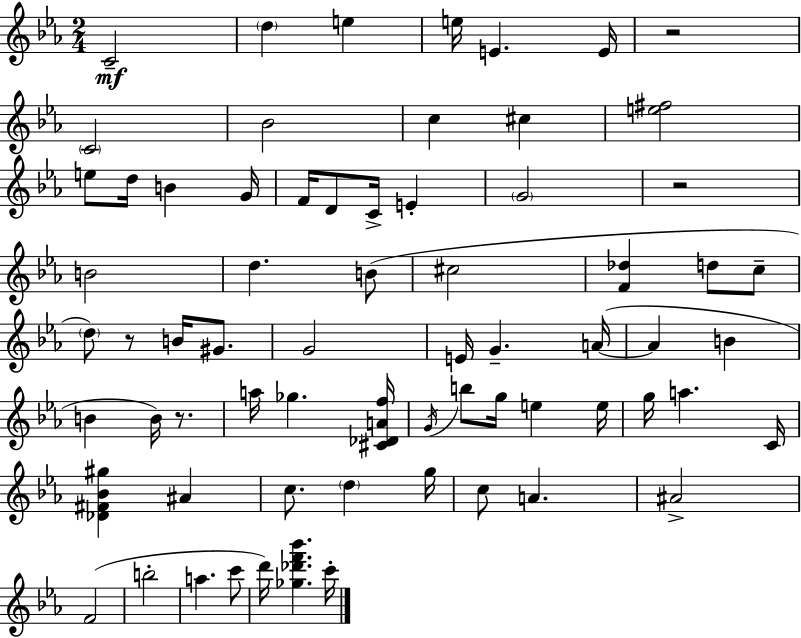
X:1
T:
M:2/4
L:1/8
K:Cm
!mf!!tenuto!C4 | d2 =e2 | =e/2 =E3 =E/2 | z4 |
C4 | B4 | c2 ^c2 | [=e^f]4 |
=e d/2 =B2 G/2 | F/2 D !accent!C/2 .=E2 | G4 | z4 |
=B4 | d3 (=B | ^c4 | [F_d]2 =d !tenuto!c |
d) z =B/2 ^G3/2 | G4 | =E/2 !tenuto!G3 (=A/2- | =A2 =B2 |
=B2 =B/2) z3/2 | =a/2 _g3 [^C_D=Af]/2 | {/G/2} =b g/2 =e2 =e/2 | g/2 =a3 C/2 |
[_D^FB^g]2 ^A2 | c3/2 d2 g/2 | c =A3 | !accent!^A4 |
(F4 | .=b4 | =a3 c' | d'/2) [_g_d'f'b']3 .c'/2 |]